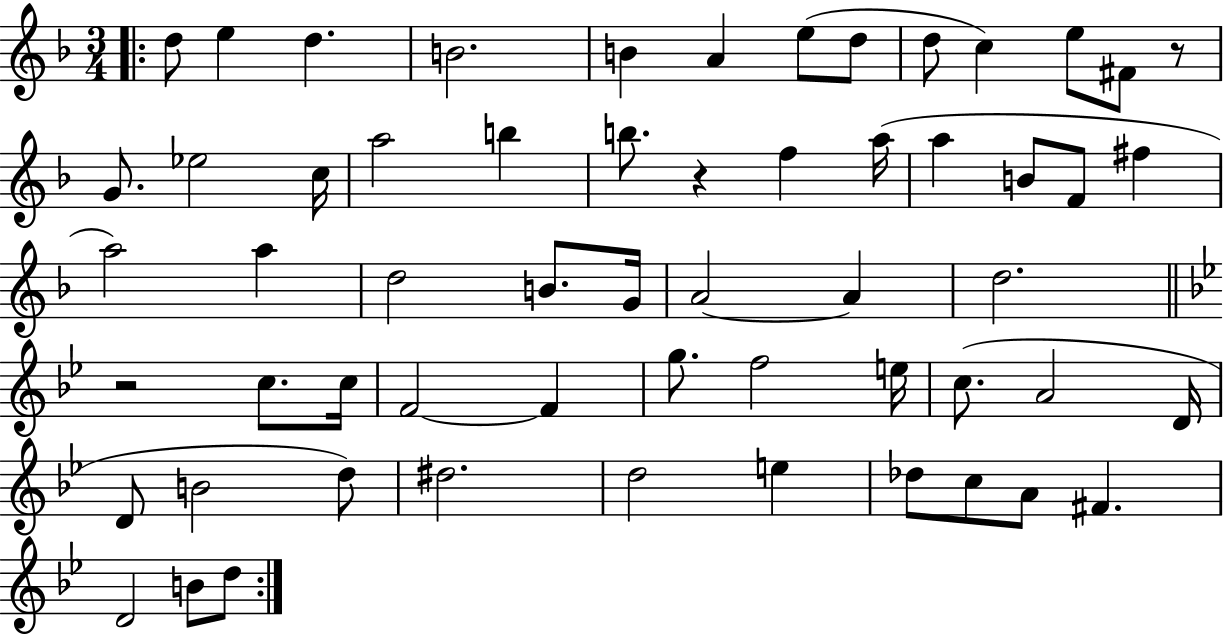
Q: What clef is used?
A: treble